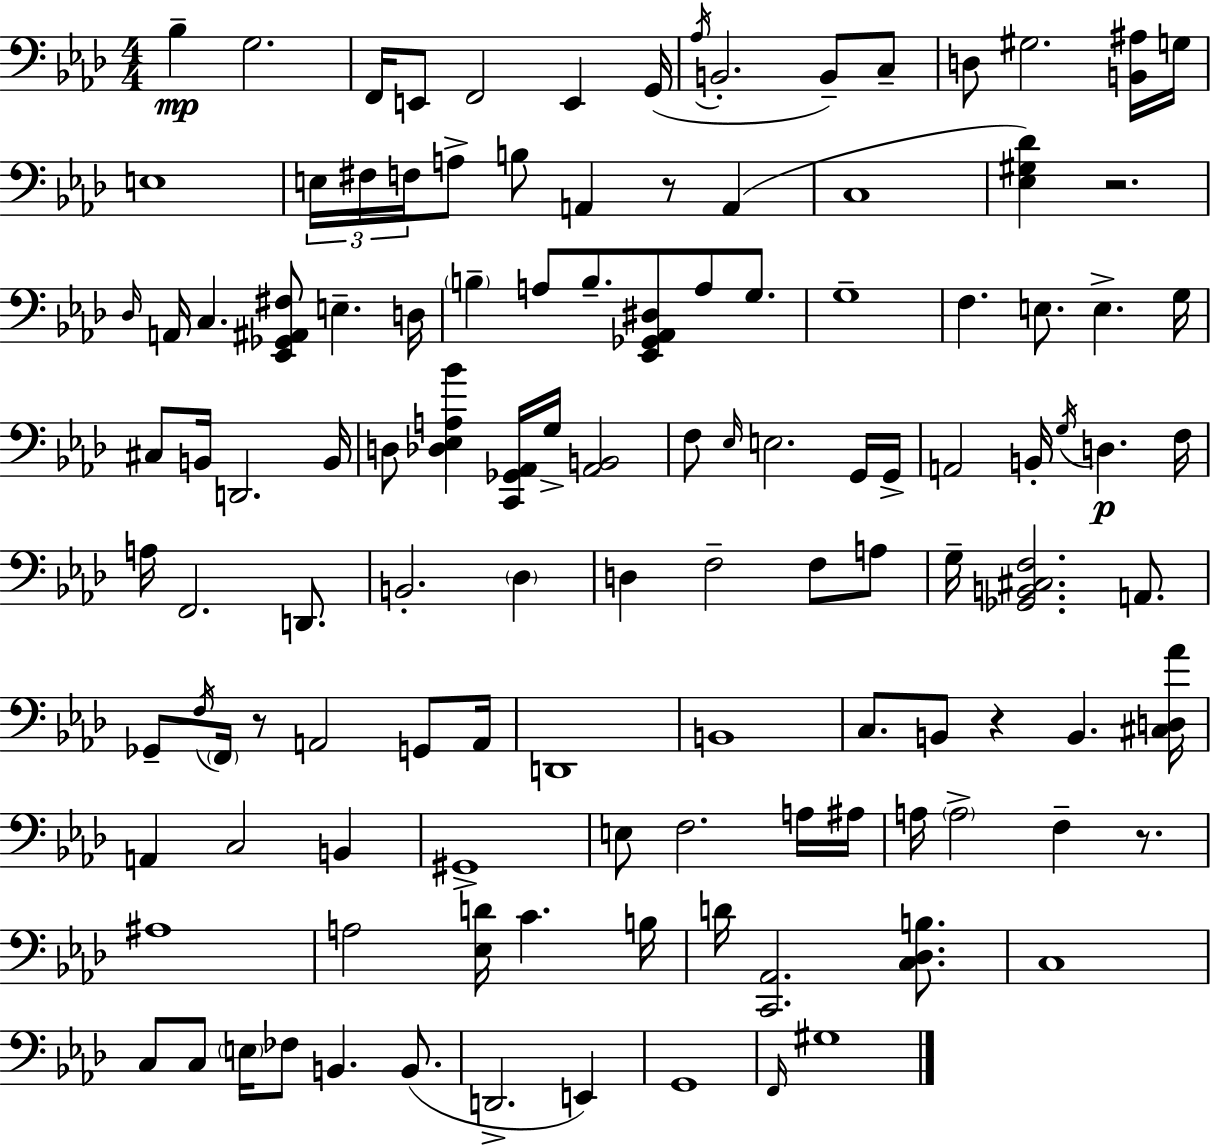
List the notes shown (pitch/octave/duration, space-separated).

Bb3/q G3/h. F2/s E2/e F2/h E2/q G2/s {Ab3/s} B2/h. B2/e C3/e D3/e G#3/h. [B2,A#3]/s G3/s E3/w 3(E3/s F#3/s F3/s) A3/e B3/e A2/q R/e A2/q C3/w [Eb3,G#3,Db4]/q R/h. {Db3/s} A2/s C3/q. [Eb2,Gb2,A#2,F#3]/e E3/q. D3/s B3/q A3/e B3/e. [Eb2,Gb2,Ab2,D#3]/e A3/e G3/e. G3/w F3/q. E3/e. E3/q. G3/s C#3/e B2/s D2/h. B2/s D3/e [Db3,Eb3,A3,Bb4]/q [C2,Gb2,Ab2]/s G3/s [Ab2,B2]/h F3/e {Eb3/s} E3/h. G2/s G2/s A2/h B2/s {G3/s} D3/q. F3/s A3/s F2/h. D2/e. B2/h. Db3/q D3/q F3/h F3/e A3/e G3/s [Gb2,B2,C#3,F3]/h. A2/e. Gb2/e {F3/s} F2/s R/e A2/h G2/e A2/s D2/w B2/w C3/e. B2/e R/q B2/q. [C#3,D3,Ab4]/s A2/q C3/h B2/q G#2/w E3/e F3/h. A3/s A#3/s A3/s A3/h F3/q R/e. A#3/w A3/h [Eb3,D4]/s C4/q. B3/s D4/s [C2,Ab2]/h. [C3,Db3,B3]/e. C3/w C3/e C3/e E3/s Fb3/e B2/q. B2/e. D2/h. E2/q G2/w {F2/s} G#3/w